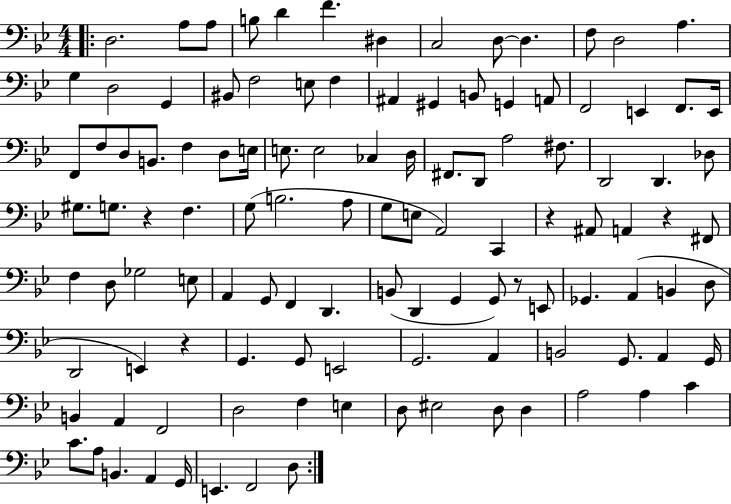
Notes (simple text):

D3/h. A3/e A3/e B3/e D4/q F4/q. D#3/q C3/h D3/e D3/q. F3/e D3/h A3/q. G3/q D3/h G2/q B#2/e F3/h E3/e F3/q A#2/q G#2/q B2/e G2/q A2/e F2/h E2/q F2/e. E2/s F2/e F3/e D3/e B2/e. F3/q D3/e E3/s E3/e. E3/h Cb3/q D3/s F#2/e. D2/e A3/h F#3/e. D2/h D2/q. Db3/e G#3/e. G3/e. R/q F3/q. G3/e B3/h. A3/e G3/e E3/e A2/h C2/q R/q A#2/e A2/q R/q F#2/e F3/q D3/e Gb3/h E3/e A2/q G2/e F2/q D2/q. B2/e D2/q G2/q G2/e R/e E2/e Gb2/q. A2/q B2/q D3/e D2/h E2/q R/q G2/q. G2/e E2/h G2/h. A2/q B2/h G2/e. A2/q G2/s B2/q A2/q F2/h D3/h F3/q E3/q D3/e E#3/h D3/e D3/q A3/h A3/q C4/q C4/e. A3/e B2/q. A2/q G2/s E2/q. F2/h D3/e